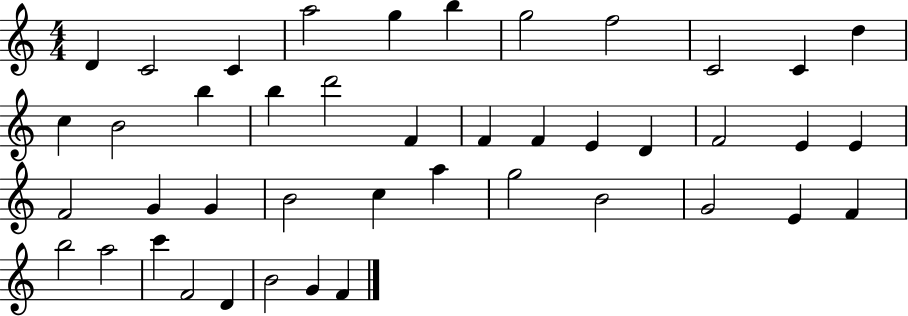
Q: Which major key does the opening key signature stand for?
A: C major